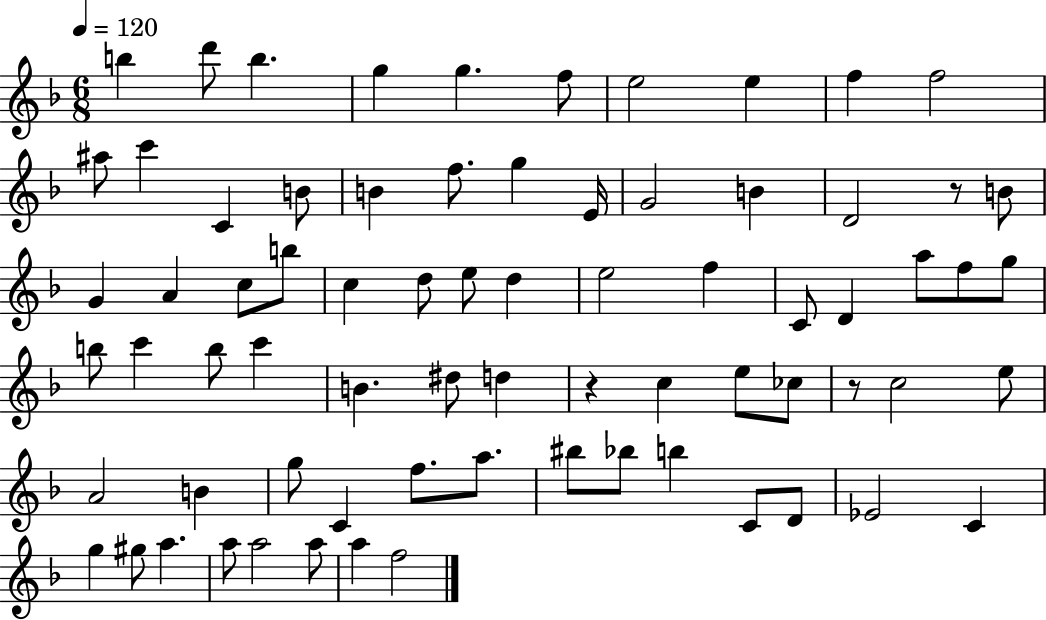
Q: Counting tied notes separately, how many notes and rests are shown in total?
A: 73